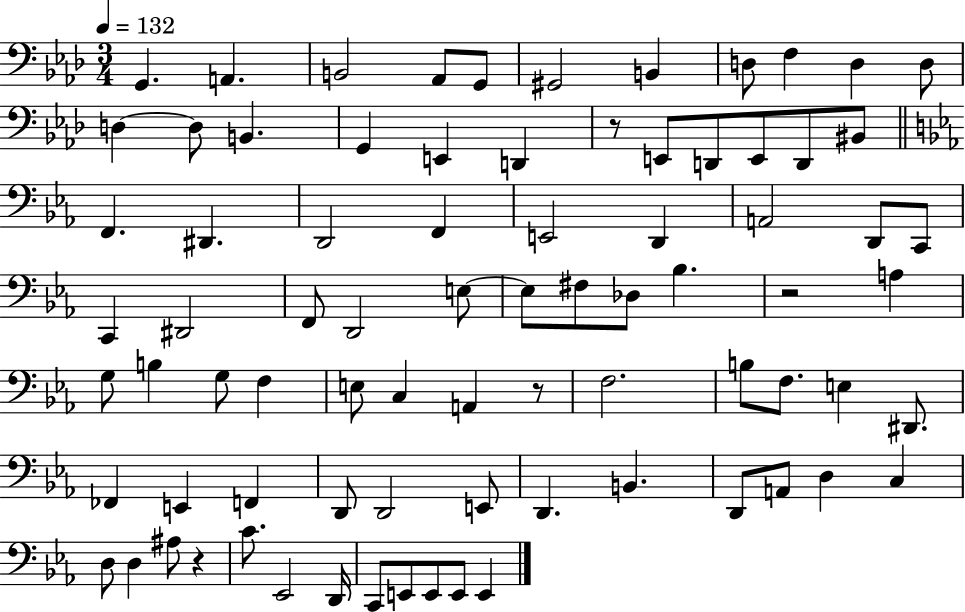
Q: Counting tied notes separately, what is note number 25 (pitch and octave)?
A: D2